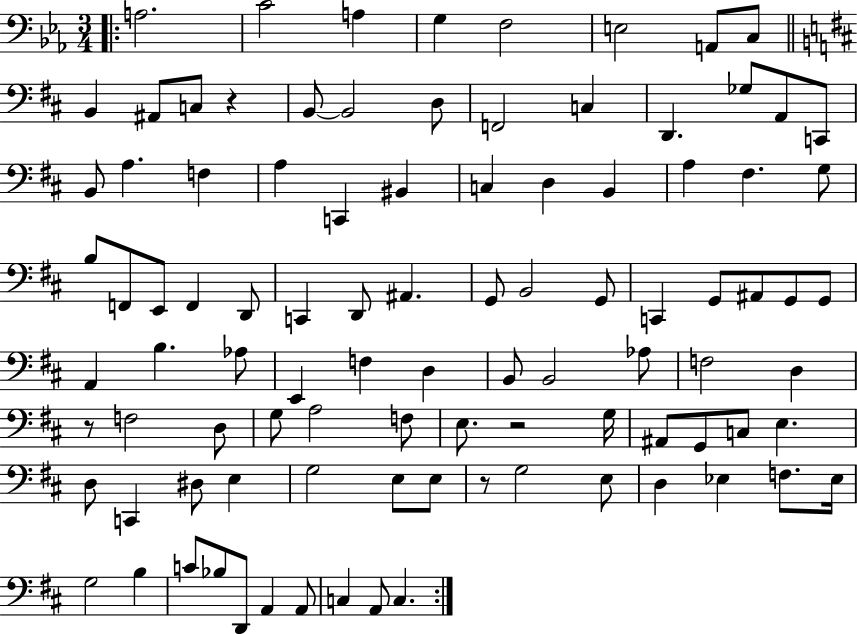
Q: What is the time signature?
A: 3/4